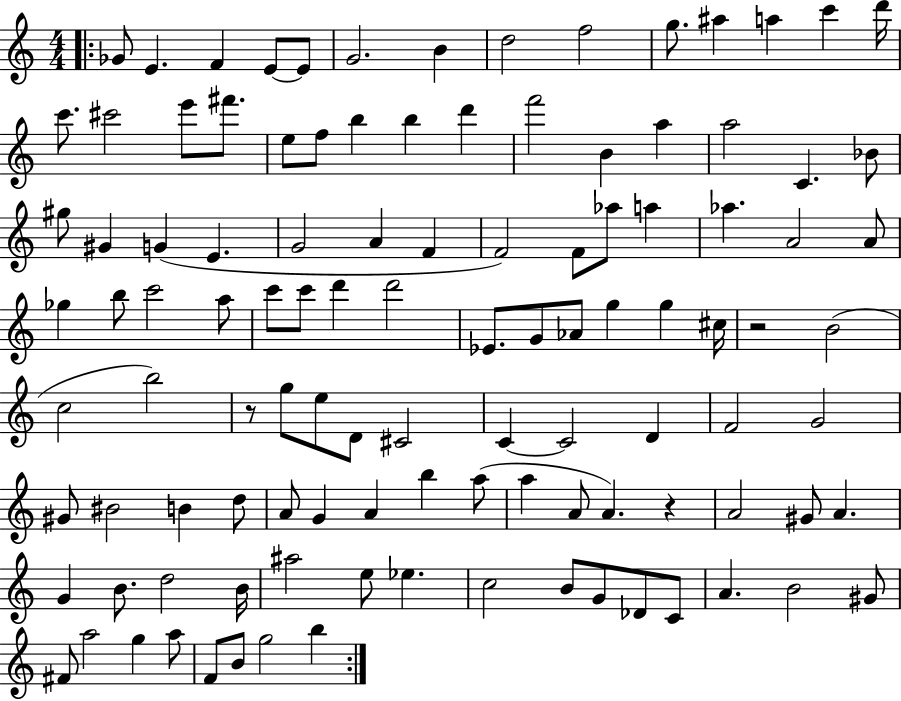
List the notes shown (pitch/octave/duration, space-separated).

Gb4/e E4/q. F4/q E4/e E4/e G4/h. B4/q D5/h F5/h G5/e. A#5/q A5/q C6/q D6/s C6/e. C#6/h E6/e F#6/e. E5/e F5/e B5/q B5/q D6/q F6/h B4/q A5/q A5/h C4/q. Bb4/e G#5/e G#4/q G4/q E4/q. G4/h A4/q F4/q F4/h F4/e Ab5/e A5/q Ab5/q. A4/h A4/e Gb5/q B5/e C6/h A5/e C6/e C6/e D6/q D6/h Eb4/e. G4/e Ab4/e G5/q G5/q C#5/s R/h B4/h C5/h B5/h R/e G5/e E5/e D4/e C#4/h C4/q C4/h D4/q F4/h G4/h G#4/e B#4/h B4/q D5/e A4/e G4/q A4/q B5/q A5/e A5/q A4/e A4/q. R/q A4/h G#4/e A4/q. G4/q B4/e. D5/h B4/s A#5/h E5/e Eb5/q. C5/h B4/e G4/e Db4/e C4/e A4/q. B4/h G#4/e F#4/e A5/h G5/q A5/e F4/e B4/e G5/h B5/q